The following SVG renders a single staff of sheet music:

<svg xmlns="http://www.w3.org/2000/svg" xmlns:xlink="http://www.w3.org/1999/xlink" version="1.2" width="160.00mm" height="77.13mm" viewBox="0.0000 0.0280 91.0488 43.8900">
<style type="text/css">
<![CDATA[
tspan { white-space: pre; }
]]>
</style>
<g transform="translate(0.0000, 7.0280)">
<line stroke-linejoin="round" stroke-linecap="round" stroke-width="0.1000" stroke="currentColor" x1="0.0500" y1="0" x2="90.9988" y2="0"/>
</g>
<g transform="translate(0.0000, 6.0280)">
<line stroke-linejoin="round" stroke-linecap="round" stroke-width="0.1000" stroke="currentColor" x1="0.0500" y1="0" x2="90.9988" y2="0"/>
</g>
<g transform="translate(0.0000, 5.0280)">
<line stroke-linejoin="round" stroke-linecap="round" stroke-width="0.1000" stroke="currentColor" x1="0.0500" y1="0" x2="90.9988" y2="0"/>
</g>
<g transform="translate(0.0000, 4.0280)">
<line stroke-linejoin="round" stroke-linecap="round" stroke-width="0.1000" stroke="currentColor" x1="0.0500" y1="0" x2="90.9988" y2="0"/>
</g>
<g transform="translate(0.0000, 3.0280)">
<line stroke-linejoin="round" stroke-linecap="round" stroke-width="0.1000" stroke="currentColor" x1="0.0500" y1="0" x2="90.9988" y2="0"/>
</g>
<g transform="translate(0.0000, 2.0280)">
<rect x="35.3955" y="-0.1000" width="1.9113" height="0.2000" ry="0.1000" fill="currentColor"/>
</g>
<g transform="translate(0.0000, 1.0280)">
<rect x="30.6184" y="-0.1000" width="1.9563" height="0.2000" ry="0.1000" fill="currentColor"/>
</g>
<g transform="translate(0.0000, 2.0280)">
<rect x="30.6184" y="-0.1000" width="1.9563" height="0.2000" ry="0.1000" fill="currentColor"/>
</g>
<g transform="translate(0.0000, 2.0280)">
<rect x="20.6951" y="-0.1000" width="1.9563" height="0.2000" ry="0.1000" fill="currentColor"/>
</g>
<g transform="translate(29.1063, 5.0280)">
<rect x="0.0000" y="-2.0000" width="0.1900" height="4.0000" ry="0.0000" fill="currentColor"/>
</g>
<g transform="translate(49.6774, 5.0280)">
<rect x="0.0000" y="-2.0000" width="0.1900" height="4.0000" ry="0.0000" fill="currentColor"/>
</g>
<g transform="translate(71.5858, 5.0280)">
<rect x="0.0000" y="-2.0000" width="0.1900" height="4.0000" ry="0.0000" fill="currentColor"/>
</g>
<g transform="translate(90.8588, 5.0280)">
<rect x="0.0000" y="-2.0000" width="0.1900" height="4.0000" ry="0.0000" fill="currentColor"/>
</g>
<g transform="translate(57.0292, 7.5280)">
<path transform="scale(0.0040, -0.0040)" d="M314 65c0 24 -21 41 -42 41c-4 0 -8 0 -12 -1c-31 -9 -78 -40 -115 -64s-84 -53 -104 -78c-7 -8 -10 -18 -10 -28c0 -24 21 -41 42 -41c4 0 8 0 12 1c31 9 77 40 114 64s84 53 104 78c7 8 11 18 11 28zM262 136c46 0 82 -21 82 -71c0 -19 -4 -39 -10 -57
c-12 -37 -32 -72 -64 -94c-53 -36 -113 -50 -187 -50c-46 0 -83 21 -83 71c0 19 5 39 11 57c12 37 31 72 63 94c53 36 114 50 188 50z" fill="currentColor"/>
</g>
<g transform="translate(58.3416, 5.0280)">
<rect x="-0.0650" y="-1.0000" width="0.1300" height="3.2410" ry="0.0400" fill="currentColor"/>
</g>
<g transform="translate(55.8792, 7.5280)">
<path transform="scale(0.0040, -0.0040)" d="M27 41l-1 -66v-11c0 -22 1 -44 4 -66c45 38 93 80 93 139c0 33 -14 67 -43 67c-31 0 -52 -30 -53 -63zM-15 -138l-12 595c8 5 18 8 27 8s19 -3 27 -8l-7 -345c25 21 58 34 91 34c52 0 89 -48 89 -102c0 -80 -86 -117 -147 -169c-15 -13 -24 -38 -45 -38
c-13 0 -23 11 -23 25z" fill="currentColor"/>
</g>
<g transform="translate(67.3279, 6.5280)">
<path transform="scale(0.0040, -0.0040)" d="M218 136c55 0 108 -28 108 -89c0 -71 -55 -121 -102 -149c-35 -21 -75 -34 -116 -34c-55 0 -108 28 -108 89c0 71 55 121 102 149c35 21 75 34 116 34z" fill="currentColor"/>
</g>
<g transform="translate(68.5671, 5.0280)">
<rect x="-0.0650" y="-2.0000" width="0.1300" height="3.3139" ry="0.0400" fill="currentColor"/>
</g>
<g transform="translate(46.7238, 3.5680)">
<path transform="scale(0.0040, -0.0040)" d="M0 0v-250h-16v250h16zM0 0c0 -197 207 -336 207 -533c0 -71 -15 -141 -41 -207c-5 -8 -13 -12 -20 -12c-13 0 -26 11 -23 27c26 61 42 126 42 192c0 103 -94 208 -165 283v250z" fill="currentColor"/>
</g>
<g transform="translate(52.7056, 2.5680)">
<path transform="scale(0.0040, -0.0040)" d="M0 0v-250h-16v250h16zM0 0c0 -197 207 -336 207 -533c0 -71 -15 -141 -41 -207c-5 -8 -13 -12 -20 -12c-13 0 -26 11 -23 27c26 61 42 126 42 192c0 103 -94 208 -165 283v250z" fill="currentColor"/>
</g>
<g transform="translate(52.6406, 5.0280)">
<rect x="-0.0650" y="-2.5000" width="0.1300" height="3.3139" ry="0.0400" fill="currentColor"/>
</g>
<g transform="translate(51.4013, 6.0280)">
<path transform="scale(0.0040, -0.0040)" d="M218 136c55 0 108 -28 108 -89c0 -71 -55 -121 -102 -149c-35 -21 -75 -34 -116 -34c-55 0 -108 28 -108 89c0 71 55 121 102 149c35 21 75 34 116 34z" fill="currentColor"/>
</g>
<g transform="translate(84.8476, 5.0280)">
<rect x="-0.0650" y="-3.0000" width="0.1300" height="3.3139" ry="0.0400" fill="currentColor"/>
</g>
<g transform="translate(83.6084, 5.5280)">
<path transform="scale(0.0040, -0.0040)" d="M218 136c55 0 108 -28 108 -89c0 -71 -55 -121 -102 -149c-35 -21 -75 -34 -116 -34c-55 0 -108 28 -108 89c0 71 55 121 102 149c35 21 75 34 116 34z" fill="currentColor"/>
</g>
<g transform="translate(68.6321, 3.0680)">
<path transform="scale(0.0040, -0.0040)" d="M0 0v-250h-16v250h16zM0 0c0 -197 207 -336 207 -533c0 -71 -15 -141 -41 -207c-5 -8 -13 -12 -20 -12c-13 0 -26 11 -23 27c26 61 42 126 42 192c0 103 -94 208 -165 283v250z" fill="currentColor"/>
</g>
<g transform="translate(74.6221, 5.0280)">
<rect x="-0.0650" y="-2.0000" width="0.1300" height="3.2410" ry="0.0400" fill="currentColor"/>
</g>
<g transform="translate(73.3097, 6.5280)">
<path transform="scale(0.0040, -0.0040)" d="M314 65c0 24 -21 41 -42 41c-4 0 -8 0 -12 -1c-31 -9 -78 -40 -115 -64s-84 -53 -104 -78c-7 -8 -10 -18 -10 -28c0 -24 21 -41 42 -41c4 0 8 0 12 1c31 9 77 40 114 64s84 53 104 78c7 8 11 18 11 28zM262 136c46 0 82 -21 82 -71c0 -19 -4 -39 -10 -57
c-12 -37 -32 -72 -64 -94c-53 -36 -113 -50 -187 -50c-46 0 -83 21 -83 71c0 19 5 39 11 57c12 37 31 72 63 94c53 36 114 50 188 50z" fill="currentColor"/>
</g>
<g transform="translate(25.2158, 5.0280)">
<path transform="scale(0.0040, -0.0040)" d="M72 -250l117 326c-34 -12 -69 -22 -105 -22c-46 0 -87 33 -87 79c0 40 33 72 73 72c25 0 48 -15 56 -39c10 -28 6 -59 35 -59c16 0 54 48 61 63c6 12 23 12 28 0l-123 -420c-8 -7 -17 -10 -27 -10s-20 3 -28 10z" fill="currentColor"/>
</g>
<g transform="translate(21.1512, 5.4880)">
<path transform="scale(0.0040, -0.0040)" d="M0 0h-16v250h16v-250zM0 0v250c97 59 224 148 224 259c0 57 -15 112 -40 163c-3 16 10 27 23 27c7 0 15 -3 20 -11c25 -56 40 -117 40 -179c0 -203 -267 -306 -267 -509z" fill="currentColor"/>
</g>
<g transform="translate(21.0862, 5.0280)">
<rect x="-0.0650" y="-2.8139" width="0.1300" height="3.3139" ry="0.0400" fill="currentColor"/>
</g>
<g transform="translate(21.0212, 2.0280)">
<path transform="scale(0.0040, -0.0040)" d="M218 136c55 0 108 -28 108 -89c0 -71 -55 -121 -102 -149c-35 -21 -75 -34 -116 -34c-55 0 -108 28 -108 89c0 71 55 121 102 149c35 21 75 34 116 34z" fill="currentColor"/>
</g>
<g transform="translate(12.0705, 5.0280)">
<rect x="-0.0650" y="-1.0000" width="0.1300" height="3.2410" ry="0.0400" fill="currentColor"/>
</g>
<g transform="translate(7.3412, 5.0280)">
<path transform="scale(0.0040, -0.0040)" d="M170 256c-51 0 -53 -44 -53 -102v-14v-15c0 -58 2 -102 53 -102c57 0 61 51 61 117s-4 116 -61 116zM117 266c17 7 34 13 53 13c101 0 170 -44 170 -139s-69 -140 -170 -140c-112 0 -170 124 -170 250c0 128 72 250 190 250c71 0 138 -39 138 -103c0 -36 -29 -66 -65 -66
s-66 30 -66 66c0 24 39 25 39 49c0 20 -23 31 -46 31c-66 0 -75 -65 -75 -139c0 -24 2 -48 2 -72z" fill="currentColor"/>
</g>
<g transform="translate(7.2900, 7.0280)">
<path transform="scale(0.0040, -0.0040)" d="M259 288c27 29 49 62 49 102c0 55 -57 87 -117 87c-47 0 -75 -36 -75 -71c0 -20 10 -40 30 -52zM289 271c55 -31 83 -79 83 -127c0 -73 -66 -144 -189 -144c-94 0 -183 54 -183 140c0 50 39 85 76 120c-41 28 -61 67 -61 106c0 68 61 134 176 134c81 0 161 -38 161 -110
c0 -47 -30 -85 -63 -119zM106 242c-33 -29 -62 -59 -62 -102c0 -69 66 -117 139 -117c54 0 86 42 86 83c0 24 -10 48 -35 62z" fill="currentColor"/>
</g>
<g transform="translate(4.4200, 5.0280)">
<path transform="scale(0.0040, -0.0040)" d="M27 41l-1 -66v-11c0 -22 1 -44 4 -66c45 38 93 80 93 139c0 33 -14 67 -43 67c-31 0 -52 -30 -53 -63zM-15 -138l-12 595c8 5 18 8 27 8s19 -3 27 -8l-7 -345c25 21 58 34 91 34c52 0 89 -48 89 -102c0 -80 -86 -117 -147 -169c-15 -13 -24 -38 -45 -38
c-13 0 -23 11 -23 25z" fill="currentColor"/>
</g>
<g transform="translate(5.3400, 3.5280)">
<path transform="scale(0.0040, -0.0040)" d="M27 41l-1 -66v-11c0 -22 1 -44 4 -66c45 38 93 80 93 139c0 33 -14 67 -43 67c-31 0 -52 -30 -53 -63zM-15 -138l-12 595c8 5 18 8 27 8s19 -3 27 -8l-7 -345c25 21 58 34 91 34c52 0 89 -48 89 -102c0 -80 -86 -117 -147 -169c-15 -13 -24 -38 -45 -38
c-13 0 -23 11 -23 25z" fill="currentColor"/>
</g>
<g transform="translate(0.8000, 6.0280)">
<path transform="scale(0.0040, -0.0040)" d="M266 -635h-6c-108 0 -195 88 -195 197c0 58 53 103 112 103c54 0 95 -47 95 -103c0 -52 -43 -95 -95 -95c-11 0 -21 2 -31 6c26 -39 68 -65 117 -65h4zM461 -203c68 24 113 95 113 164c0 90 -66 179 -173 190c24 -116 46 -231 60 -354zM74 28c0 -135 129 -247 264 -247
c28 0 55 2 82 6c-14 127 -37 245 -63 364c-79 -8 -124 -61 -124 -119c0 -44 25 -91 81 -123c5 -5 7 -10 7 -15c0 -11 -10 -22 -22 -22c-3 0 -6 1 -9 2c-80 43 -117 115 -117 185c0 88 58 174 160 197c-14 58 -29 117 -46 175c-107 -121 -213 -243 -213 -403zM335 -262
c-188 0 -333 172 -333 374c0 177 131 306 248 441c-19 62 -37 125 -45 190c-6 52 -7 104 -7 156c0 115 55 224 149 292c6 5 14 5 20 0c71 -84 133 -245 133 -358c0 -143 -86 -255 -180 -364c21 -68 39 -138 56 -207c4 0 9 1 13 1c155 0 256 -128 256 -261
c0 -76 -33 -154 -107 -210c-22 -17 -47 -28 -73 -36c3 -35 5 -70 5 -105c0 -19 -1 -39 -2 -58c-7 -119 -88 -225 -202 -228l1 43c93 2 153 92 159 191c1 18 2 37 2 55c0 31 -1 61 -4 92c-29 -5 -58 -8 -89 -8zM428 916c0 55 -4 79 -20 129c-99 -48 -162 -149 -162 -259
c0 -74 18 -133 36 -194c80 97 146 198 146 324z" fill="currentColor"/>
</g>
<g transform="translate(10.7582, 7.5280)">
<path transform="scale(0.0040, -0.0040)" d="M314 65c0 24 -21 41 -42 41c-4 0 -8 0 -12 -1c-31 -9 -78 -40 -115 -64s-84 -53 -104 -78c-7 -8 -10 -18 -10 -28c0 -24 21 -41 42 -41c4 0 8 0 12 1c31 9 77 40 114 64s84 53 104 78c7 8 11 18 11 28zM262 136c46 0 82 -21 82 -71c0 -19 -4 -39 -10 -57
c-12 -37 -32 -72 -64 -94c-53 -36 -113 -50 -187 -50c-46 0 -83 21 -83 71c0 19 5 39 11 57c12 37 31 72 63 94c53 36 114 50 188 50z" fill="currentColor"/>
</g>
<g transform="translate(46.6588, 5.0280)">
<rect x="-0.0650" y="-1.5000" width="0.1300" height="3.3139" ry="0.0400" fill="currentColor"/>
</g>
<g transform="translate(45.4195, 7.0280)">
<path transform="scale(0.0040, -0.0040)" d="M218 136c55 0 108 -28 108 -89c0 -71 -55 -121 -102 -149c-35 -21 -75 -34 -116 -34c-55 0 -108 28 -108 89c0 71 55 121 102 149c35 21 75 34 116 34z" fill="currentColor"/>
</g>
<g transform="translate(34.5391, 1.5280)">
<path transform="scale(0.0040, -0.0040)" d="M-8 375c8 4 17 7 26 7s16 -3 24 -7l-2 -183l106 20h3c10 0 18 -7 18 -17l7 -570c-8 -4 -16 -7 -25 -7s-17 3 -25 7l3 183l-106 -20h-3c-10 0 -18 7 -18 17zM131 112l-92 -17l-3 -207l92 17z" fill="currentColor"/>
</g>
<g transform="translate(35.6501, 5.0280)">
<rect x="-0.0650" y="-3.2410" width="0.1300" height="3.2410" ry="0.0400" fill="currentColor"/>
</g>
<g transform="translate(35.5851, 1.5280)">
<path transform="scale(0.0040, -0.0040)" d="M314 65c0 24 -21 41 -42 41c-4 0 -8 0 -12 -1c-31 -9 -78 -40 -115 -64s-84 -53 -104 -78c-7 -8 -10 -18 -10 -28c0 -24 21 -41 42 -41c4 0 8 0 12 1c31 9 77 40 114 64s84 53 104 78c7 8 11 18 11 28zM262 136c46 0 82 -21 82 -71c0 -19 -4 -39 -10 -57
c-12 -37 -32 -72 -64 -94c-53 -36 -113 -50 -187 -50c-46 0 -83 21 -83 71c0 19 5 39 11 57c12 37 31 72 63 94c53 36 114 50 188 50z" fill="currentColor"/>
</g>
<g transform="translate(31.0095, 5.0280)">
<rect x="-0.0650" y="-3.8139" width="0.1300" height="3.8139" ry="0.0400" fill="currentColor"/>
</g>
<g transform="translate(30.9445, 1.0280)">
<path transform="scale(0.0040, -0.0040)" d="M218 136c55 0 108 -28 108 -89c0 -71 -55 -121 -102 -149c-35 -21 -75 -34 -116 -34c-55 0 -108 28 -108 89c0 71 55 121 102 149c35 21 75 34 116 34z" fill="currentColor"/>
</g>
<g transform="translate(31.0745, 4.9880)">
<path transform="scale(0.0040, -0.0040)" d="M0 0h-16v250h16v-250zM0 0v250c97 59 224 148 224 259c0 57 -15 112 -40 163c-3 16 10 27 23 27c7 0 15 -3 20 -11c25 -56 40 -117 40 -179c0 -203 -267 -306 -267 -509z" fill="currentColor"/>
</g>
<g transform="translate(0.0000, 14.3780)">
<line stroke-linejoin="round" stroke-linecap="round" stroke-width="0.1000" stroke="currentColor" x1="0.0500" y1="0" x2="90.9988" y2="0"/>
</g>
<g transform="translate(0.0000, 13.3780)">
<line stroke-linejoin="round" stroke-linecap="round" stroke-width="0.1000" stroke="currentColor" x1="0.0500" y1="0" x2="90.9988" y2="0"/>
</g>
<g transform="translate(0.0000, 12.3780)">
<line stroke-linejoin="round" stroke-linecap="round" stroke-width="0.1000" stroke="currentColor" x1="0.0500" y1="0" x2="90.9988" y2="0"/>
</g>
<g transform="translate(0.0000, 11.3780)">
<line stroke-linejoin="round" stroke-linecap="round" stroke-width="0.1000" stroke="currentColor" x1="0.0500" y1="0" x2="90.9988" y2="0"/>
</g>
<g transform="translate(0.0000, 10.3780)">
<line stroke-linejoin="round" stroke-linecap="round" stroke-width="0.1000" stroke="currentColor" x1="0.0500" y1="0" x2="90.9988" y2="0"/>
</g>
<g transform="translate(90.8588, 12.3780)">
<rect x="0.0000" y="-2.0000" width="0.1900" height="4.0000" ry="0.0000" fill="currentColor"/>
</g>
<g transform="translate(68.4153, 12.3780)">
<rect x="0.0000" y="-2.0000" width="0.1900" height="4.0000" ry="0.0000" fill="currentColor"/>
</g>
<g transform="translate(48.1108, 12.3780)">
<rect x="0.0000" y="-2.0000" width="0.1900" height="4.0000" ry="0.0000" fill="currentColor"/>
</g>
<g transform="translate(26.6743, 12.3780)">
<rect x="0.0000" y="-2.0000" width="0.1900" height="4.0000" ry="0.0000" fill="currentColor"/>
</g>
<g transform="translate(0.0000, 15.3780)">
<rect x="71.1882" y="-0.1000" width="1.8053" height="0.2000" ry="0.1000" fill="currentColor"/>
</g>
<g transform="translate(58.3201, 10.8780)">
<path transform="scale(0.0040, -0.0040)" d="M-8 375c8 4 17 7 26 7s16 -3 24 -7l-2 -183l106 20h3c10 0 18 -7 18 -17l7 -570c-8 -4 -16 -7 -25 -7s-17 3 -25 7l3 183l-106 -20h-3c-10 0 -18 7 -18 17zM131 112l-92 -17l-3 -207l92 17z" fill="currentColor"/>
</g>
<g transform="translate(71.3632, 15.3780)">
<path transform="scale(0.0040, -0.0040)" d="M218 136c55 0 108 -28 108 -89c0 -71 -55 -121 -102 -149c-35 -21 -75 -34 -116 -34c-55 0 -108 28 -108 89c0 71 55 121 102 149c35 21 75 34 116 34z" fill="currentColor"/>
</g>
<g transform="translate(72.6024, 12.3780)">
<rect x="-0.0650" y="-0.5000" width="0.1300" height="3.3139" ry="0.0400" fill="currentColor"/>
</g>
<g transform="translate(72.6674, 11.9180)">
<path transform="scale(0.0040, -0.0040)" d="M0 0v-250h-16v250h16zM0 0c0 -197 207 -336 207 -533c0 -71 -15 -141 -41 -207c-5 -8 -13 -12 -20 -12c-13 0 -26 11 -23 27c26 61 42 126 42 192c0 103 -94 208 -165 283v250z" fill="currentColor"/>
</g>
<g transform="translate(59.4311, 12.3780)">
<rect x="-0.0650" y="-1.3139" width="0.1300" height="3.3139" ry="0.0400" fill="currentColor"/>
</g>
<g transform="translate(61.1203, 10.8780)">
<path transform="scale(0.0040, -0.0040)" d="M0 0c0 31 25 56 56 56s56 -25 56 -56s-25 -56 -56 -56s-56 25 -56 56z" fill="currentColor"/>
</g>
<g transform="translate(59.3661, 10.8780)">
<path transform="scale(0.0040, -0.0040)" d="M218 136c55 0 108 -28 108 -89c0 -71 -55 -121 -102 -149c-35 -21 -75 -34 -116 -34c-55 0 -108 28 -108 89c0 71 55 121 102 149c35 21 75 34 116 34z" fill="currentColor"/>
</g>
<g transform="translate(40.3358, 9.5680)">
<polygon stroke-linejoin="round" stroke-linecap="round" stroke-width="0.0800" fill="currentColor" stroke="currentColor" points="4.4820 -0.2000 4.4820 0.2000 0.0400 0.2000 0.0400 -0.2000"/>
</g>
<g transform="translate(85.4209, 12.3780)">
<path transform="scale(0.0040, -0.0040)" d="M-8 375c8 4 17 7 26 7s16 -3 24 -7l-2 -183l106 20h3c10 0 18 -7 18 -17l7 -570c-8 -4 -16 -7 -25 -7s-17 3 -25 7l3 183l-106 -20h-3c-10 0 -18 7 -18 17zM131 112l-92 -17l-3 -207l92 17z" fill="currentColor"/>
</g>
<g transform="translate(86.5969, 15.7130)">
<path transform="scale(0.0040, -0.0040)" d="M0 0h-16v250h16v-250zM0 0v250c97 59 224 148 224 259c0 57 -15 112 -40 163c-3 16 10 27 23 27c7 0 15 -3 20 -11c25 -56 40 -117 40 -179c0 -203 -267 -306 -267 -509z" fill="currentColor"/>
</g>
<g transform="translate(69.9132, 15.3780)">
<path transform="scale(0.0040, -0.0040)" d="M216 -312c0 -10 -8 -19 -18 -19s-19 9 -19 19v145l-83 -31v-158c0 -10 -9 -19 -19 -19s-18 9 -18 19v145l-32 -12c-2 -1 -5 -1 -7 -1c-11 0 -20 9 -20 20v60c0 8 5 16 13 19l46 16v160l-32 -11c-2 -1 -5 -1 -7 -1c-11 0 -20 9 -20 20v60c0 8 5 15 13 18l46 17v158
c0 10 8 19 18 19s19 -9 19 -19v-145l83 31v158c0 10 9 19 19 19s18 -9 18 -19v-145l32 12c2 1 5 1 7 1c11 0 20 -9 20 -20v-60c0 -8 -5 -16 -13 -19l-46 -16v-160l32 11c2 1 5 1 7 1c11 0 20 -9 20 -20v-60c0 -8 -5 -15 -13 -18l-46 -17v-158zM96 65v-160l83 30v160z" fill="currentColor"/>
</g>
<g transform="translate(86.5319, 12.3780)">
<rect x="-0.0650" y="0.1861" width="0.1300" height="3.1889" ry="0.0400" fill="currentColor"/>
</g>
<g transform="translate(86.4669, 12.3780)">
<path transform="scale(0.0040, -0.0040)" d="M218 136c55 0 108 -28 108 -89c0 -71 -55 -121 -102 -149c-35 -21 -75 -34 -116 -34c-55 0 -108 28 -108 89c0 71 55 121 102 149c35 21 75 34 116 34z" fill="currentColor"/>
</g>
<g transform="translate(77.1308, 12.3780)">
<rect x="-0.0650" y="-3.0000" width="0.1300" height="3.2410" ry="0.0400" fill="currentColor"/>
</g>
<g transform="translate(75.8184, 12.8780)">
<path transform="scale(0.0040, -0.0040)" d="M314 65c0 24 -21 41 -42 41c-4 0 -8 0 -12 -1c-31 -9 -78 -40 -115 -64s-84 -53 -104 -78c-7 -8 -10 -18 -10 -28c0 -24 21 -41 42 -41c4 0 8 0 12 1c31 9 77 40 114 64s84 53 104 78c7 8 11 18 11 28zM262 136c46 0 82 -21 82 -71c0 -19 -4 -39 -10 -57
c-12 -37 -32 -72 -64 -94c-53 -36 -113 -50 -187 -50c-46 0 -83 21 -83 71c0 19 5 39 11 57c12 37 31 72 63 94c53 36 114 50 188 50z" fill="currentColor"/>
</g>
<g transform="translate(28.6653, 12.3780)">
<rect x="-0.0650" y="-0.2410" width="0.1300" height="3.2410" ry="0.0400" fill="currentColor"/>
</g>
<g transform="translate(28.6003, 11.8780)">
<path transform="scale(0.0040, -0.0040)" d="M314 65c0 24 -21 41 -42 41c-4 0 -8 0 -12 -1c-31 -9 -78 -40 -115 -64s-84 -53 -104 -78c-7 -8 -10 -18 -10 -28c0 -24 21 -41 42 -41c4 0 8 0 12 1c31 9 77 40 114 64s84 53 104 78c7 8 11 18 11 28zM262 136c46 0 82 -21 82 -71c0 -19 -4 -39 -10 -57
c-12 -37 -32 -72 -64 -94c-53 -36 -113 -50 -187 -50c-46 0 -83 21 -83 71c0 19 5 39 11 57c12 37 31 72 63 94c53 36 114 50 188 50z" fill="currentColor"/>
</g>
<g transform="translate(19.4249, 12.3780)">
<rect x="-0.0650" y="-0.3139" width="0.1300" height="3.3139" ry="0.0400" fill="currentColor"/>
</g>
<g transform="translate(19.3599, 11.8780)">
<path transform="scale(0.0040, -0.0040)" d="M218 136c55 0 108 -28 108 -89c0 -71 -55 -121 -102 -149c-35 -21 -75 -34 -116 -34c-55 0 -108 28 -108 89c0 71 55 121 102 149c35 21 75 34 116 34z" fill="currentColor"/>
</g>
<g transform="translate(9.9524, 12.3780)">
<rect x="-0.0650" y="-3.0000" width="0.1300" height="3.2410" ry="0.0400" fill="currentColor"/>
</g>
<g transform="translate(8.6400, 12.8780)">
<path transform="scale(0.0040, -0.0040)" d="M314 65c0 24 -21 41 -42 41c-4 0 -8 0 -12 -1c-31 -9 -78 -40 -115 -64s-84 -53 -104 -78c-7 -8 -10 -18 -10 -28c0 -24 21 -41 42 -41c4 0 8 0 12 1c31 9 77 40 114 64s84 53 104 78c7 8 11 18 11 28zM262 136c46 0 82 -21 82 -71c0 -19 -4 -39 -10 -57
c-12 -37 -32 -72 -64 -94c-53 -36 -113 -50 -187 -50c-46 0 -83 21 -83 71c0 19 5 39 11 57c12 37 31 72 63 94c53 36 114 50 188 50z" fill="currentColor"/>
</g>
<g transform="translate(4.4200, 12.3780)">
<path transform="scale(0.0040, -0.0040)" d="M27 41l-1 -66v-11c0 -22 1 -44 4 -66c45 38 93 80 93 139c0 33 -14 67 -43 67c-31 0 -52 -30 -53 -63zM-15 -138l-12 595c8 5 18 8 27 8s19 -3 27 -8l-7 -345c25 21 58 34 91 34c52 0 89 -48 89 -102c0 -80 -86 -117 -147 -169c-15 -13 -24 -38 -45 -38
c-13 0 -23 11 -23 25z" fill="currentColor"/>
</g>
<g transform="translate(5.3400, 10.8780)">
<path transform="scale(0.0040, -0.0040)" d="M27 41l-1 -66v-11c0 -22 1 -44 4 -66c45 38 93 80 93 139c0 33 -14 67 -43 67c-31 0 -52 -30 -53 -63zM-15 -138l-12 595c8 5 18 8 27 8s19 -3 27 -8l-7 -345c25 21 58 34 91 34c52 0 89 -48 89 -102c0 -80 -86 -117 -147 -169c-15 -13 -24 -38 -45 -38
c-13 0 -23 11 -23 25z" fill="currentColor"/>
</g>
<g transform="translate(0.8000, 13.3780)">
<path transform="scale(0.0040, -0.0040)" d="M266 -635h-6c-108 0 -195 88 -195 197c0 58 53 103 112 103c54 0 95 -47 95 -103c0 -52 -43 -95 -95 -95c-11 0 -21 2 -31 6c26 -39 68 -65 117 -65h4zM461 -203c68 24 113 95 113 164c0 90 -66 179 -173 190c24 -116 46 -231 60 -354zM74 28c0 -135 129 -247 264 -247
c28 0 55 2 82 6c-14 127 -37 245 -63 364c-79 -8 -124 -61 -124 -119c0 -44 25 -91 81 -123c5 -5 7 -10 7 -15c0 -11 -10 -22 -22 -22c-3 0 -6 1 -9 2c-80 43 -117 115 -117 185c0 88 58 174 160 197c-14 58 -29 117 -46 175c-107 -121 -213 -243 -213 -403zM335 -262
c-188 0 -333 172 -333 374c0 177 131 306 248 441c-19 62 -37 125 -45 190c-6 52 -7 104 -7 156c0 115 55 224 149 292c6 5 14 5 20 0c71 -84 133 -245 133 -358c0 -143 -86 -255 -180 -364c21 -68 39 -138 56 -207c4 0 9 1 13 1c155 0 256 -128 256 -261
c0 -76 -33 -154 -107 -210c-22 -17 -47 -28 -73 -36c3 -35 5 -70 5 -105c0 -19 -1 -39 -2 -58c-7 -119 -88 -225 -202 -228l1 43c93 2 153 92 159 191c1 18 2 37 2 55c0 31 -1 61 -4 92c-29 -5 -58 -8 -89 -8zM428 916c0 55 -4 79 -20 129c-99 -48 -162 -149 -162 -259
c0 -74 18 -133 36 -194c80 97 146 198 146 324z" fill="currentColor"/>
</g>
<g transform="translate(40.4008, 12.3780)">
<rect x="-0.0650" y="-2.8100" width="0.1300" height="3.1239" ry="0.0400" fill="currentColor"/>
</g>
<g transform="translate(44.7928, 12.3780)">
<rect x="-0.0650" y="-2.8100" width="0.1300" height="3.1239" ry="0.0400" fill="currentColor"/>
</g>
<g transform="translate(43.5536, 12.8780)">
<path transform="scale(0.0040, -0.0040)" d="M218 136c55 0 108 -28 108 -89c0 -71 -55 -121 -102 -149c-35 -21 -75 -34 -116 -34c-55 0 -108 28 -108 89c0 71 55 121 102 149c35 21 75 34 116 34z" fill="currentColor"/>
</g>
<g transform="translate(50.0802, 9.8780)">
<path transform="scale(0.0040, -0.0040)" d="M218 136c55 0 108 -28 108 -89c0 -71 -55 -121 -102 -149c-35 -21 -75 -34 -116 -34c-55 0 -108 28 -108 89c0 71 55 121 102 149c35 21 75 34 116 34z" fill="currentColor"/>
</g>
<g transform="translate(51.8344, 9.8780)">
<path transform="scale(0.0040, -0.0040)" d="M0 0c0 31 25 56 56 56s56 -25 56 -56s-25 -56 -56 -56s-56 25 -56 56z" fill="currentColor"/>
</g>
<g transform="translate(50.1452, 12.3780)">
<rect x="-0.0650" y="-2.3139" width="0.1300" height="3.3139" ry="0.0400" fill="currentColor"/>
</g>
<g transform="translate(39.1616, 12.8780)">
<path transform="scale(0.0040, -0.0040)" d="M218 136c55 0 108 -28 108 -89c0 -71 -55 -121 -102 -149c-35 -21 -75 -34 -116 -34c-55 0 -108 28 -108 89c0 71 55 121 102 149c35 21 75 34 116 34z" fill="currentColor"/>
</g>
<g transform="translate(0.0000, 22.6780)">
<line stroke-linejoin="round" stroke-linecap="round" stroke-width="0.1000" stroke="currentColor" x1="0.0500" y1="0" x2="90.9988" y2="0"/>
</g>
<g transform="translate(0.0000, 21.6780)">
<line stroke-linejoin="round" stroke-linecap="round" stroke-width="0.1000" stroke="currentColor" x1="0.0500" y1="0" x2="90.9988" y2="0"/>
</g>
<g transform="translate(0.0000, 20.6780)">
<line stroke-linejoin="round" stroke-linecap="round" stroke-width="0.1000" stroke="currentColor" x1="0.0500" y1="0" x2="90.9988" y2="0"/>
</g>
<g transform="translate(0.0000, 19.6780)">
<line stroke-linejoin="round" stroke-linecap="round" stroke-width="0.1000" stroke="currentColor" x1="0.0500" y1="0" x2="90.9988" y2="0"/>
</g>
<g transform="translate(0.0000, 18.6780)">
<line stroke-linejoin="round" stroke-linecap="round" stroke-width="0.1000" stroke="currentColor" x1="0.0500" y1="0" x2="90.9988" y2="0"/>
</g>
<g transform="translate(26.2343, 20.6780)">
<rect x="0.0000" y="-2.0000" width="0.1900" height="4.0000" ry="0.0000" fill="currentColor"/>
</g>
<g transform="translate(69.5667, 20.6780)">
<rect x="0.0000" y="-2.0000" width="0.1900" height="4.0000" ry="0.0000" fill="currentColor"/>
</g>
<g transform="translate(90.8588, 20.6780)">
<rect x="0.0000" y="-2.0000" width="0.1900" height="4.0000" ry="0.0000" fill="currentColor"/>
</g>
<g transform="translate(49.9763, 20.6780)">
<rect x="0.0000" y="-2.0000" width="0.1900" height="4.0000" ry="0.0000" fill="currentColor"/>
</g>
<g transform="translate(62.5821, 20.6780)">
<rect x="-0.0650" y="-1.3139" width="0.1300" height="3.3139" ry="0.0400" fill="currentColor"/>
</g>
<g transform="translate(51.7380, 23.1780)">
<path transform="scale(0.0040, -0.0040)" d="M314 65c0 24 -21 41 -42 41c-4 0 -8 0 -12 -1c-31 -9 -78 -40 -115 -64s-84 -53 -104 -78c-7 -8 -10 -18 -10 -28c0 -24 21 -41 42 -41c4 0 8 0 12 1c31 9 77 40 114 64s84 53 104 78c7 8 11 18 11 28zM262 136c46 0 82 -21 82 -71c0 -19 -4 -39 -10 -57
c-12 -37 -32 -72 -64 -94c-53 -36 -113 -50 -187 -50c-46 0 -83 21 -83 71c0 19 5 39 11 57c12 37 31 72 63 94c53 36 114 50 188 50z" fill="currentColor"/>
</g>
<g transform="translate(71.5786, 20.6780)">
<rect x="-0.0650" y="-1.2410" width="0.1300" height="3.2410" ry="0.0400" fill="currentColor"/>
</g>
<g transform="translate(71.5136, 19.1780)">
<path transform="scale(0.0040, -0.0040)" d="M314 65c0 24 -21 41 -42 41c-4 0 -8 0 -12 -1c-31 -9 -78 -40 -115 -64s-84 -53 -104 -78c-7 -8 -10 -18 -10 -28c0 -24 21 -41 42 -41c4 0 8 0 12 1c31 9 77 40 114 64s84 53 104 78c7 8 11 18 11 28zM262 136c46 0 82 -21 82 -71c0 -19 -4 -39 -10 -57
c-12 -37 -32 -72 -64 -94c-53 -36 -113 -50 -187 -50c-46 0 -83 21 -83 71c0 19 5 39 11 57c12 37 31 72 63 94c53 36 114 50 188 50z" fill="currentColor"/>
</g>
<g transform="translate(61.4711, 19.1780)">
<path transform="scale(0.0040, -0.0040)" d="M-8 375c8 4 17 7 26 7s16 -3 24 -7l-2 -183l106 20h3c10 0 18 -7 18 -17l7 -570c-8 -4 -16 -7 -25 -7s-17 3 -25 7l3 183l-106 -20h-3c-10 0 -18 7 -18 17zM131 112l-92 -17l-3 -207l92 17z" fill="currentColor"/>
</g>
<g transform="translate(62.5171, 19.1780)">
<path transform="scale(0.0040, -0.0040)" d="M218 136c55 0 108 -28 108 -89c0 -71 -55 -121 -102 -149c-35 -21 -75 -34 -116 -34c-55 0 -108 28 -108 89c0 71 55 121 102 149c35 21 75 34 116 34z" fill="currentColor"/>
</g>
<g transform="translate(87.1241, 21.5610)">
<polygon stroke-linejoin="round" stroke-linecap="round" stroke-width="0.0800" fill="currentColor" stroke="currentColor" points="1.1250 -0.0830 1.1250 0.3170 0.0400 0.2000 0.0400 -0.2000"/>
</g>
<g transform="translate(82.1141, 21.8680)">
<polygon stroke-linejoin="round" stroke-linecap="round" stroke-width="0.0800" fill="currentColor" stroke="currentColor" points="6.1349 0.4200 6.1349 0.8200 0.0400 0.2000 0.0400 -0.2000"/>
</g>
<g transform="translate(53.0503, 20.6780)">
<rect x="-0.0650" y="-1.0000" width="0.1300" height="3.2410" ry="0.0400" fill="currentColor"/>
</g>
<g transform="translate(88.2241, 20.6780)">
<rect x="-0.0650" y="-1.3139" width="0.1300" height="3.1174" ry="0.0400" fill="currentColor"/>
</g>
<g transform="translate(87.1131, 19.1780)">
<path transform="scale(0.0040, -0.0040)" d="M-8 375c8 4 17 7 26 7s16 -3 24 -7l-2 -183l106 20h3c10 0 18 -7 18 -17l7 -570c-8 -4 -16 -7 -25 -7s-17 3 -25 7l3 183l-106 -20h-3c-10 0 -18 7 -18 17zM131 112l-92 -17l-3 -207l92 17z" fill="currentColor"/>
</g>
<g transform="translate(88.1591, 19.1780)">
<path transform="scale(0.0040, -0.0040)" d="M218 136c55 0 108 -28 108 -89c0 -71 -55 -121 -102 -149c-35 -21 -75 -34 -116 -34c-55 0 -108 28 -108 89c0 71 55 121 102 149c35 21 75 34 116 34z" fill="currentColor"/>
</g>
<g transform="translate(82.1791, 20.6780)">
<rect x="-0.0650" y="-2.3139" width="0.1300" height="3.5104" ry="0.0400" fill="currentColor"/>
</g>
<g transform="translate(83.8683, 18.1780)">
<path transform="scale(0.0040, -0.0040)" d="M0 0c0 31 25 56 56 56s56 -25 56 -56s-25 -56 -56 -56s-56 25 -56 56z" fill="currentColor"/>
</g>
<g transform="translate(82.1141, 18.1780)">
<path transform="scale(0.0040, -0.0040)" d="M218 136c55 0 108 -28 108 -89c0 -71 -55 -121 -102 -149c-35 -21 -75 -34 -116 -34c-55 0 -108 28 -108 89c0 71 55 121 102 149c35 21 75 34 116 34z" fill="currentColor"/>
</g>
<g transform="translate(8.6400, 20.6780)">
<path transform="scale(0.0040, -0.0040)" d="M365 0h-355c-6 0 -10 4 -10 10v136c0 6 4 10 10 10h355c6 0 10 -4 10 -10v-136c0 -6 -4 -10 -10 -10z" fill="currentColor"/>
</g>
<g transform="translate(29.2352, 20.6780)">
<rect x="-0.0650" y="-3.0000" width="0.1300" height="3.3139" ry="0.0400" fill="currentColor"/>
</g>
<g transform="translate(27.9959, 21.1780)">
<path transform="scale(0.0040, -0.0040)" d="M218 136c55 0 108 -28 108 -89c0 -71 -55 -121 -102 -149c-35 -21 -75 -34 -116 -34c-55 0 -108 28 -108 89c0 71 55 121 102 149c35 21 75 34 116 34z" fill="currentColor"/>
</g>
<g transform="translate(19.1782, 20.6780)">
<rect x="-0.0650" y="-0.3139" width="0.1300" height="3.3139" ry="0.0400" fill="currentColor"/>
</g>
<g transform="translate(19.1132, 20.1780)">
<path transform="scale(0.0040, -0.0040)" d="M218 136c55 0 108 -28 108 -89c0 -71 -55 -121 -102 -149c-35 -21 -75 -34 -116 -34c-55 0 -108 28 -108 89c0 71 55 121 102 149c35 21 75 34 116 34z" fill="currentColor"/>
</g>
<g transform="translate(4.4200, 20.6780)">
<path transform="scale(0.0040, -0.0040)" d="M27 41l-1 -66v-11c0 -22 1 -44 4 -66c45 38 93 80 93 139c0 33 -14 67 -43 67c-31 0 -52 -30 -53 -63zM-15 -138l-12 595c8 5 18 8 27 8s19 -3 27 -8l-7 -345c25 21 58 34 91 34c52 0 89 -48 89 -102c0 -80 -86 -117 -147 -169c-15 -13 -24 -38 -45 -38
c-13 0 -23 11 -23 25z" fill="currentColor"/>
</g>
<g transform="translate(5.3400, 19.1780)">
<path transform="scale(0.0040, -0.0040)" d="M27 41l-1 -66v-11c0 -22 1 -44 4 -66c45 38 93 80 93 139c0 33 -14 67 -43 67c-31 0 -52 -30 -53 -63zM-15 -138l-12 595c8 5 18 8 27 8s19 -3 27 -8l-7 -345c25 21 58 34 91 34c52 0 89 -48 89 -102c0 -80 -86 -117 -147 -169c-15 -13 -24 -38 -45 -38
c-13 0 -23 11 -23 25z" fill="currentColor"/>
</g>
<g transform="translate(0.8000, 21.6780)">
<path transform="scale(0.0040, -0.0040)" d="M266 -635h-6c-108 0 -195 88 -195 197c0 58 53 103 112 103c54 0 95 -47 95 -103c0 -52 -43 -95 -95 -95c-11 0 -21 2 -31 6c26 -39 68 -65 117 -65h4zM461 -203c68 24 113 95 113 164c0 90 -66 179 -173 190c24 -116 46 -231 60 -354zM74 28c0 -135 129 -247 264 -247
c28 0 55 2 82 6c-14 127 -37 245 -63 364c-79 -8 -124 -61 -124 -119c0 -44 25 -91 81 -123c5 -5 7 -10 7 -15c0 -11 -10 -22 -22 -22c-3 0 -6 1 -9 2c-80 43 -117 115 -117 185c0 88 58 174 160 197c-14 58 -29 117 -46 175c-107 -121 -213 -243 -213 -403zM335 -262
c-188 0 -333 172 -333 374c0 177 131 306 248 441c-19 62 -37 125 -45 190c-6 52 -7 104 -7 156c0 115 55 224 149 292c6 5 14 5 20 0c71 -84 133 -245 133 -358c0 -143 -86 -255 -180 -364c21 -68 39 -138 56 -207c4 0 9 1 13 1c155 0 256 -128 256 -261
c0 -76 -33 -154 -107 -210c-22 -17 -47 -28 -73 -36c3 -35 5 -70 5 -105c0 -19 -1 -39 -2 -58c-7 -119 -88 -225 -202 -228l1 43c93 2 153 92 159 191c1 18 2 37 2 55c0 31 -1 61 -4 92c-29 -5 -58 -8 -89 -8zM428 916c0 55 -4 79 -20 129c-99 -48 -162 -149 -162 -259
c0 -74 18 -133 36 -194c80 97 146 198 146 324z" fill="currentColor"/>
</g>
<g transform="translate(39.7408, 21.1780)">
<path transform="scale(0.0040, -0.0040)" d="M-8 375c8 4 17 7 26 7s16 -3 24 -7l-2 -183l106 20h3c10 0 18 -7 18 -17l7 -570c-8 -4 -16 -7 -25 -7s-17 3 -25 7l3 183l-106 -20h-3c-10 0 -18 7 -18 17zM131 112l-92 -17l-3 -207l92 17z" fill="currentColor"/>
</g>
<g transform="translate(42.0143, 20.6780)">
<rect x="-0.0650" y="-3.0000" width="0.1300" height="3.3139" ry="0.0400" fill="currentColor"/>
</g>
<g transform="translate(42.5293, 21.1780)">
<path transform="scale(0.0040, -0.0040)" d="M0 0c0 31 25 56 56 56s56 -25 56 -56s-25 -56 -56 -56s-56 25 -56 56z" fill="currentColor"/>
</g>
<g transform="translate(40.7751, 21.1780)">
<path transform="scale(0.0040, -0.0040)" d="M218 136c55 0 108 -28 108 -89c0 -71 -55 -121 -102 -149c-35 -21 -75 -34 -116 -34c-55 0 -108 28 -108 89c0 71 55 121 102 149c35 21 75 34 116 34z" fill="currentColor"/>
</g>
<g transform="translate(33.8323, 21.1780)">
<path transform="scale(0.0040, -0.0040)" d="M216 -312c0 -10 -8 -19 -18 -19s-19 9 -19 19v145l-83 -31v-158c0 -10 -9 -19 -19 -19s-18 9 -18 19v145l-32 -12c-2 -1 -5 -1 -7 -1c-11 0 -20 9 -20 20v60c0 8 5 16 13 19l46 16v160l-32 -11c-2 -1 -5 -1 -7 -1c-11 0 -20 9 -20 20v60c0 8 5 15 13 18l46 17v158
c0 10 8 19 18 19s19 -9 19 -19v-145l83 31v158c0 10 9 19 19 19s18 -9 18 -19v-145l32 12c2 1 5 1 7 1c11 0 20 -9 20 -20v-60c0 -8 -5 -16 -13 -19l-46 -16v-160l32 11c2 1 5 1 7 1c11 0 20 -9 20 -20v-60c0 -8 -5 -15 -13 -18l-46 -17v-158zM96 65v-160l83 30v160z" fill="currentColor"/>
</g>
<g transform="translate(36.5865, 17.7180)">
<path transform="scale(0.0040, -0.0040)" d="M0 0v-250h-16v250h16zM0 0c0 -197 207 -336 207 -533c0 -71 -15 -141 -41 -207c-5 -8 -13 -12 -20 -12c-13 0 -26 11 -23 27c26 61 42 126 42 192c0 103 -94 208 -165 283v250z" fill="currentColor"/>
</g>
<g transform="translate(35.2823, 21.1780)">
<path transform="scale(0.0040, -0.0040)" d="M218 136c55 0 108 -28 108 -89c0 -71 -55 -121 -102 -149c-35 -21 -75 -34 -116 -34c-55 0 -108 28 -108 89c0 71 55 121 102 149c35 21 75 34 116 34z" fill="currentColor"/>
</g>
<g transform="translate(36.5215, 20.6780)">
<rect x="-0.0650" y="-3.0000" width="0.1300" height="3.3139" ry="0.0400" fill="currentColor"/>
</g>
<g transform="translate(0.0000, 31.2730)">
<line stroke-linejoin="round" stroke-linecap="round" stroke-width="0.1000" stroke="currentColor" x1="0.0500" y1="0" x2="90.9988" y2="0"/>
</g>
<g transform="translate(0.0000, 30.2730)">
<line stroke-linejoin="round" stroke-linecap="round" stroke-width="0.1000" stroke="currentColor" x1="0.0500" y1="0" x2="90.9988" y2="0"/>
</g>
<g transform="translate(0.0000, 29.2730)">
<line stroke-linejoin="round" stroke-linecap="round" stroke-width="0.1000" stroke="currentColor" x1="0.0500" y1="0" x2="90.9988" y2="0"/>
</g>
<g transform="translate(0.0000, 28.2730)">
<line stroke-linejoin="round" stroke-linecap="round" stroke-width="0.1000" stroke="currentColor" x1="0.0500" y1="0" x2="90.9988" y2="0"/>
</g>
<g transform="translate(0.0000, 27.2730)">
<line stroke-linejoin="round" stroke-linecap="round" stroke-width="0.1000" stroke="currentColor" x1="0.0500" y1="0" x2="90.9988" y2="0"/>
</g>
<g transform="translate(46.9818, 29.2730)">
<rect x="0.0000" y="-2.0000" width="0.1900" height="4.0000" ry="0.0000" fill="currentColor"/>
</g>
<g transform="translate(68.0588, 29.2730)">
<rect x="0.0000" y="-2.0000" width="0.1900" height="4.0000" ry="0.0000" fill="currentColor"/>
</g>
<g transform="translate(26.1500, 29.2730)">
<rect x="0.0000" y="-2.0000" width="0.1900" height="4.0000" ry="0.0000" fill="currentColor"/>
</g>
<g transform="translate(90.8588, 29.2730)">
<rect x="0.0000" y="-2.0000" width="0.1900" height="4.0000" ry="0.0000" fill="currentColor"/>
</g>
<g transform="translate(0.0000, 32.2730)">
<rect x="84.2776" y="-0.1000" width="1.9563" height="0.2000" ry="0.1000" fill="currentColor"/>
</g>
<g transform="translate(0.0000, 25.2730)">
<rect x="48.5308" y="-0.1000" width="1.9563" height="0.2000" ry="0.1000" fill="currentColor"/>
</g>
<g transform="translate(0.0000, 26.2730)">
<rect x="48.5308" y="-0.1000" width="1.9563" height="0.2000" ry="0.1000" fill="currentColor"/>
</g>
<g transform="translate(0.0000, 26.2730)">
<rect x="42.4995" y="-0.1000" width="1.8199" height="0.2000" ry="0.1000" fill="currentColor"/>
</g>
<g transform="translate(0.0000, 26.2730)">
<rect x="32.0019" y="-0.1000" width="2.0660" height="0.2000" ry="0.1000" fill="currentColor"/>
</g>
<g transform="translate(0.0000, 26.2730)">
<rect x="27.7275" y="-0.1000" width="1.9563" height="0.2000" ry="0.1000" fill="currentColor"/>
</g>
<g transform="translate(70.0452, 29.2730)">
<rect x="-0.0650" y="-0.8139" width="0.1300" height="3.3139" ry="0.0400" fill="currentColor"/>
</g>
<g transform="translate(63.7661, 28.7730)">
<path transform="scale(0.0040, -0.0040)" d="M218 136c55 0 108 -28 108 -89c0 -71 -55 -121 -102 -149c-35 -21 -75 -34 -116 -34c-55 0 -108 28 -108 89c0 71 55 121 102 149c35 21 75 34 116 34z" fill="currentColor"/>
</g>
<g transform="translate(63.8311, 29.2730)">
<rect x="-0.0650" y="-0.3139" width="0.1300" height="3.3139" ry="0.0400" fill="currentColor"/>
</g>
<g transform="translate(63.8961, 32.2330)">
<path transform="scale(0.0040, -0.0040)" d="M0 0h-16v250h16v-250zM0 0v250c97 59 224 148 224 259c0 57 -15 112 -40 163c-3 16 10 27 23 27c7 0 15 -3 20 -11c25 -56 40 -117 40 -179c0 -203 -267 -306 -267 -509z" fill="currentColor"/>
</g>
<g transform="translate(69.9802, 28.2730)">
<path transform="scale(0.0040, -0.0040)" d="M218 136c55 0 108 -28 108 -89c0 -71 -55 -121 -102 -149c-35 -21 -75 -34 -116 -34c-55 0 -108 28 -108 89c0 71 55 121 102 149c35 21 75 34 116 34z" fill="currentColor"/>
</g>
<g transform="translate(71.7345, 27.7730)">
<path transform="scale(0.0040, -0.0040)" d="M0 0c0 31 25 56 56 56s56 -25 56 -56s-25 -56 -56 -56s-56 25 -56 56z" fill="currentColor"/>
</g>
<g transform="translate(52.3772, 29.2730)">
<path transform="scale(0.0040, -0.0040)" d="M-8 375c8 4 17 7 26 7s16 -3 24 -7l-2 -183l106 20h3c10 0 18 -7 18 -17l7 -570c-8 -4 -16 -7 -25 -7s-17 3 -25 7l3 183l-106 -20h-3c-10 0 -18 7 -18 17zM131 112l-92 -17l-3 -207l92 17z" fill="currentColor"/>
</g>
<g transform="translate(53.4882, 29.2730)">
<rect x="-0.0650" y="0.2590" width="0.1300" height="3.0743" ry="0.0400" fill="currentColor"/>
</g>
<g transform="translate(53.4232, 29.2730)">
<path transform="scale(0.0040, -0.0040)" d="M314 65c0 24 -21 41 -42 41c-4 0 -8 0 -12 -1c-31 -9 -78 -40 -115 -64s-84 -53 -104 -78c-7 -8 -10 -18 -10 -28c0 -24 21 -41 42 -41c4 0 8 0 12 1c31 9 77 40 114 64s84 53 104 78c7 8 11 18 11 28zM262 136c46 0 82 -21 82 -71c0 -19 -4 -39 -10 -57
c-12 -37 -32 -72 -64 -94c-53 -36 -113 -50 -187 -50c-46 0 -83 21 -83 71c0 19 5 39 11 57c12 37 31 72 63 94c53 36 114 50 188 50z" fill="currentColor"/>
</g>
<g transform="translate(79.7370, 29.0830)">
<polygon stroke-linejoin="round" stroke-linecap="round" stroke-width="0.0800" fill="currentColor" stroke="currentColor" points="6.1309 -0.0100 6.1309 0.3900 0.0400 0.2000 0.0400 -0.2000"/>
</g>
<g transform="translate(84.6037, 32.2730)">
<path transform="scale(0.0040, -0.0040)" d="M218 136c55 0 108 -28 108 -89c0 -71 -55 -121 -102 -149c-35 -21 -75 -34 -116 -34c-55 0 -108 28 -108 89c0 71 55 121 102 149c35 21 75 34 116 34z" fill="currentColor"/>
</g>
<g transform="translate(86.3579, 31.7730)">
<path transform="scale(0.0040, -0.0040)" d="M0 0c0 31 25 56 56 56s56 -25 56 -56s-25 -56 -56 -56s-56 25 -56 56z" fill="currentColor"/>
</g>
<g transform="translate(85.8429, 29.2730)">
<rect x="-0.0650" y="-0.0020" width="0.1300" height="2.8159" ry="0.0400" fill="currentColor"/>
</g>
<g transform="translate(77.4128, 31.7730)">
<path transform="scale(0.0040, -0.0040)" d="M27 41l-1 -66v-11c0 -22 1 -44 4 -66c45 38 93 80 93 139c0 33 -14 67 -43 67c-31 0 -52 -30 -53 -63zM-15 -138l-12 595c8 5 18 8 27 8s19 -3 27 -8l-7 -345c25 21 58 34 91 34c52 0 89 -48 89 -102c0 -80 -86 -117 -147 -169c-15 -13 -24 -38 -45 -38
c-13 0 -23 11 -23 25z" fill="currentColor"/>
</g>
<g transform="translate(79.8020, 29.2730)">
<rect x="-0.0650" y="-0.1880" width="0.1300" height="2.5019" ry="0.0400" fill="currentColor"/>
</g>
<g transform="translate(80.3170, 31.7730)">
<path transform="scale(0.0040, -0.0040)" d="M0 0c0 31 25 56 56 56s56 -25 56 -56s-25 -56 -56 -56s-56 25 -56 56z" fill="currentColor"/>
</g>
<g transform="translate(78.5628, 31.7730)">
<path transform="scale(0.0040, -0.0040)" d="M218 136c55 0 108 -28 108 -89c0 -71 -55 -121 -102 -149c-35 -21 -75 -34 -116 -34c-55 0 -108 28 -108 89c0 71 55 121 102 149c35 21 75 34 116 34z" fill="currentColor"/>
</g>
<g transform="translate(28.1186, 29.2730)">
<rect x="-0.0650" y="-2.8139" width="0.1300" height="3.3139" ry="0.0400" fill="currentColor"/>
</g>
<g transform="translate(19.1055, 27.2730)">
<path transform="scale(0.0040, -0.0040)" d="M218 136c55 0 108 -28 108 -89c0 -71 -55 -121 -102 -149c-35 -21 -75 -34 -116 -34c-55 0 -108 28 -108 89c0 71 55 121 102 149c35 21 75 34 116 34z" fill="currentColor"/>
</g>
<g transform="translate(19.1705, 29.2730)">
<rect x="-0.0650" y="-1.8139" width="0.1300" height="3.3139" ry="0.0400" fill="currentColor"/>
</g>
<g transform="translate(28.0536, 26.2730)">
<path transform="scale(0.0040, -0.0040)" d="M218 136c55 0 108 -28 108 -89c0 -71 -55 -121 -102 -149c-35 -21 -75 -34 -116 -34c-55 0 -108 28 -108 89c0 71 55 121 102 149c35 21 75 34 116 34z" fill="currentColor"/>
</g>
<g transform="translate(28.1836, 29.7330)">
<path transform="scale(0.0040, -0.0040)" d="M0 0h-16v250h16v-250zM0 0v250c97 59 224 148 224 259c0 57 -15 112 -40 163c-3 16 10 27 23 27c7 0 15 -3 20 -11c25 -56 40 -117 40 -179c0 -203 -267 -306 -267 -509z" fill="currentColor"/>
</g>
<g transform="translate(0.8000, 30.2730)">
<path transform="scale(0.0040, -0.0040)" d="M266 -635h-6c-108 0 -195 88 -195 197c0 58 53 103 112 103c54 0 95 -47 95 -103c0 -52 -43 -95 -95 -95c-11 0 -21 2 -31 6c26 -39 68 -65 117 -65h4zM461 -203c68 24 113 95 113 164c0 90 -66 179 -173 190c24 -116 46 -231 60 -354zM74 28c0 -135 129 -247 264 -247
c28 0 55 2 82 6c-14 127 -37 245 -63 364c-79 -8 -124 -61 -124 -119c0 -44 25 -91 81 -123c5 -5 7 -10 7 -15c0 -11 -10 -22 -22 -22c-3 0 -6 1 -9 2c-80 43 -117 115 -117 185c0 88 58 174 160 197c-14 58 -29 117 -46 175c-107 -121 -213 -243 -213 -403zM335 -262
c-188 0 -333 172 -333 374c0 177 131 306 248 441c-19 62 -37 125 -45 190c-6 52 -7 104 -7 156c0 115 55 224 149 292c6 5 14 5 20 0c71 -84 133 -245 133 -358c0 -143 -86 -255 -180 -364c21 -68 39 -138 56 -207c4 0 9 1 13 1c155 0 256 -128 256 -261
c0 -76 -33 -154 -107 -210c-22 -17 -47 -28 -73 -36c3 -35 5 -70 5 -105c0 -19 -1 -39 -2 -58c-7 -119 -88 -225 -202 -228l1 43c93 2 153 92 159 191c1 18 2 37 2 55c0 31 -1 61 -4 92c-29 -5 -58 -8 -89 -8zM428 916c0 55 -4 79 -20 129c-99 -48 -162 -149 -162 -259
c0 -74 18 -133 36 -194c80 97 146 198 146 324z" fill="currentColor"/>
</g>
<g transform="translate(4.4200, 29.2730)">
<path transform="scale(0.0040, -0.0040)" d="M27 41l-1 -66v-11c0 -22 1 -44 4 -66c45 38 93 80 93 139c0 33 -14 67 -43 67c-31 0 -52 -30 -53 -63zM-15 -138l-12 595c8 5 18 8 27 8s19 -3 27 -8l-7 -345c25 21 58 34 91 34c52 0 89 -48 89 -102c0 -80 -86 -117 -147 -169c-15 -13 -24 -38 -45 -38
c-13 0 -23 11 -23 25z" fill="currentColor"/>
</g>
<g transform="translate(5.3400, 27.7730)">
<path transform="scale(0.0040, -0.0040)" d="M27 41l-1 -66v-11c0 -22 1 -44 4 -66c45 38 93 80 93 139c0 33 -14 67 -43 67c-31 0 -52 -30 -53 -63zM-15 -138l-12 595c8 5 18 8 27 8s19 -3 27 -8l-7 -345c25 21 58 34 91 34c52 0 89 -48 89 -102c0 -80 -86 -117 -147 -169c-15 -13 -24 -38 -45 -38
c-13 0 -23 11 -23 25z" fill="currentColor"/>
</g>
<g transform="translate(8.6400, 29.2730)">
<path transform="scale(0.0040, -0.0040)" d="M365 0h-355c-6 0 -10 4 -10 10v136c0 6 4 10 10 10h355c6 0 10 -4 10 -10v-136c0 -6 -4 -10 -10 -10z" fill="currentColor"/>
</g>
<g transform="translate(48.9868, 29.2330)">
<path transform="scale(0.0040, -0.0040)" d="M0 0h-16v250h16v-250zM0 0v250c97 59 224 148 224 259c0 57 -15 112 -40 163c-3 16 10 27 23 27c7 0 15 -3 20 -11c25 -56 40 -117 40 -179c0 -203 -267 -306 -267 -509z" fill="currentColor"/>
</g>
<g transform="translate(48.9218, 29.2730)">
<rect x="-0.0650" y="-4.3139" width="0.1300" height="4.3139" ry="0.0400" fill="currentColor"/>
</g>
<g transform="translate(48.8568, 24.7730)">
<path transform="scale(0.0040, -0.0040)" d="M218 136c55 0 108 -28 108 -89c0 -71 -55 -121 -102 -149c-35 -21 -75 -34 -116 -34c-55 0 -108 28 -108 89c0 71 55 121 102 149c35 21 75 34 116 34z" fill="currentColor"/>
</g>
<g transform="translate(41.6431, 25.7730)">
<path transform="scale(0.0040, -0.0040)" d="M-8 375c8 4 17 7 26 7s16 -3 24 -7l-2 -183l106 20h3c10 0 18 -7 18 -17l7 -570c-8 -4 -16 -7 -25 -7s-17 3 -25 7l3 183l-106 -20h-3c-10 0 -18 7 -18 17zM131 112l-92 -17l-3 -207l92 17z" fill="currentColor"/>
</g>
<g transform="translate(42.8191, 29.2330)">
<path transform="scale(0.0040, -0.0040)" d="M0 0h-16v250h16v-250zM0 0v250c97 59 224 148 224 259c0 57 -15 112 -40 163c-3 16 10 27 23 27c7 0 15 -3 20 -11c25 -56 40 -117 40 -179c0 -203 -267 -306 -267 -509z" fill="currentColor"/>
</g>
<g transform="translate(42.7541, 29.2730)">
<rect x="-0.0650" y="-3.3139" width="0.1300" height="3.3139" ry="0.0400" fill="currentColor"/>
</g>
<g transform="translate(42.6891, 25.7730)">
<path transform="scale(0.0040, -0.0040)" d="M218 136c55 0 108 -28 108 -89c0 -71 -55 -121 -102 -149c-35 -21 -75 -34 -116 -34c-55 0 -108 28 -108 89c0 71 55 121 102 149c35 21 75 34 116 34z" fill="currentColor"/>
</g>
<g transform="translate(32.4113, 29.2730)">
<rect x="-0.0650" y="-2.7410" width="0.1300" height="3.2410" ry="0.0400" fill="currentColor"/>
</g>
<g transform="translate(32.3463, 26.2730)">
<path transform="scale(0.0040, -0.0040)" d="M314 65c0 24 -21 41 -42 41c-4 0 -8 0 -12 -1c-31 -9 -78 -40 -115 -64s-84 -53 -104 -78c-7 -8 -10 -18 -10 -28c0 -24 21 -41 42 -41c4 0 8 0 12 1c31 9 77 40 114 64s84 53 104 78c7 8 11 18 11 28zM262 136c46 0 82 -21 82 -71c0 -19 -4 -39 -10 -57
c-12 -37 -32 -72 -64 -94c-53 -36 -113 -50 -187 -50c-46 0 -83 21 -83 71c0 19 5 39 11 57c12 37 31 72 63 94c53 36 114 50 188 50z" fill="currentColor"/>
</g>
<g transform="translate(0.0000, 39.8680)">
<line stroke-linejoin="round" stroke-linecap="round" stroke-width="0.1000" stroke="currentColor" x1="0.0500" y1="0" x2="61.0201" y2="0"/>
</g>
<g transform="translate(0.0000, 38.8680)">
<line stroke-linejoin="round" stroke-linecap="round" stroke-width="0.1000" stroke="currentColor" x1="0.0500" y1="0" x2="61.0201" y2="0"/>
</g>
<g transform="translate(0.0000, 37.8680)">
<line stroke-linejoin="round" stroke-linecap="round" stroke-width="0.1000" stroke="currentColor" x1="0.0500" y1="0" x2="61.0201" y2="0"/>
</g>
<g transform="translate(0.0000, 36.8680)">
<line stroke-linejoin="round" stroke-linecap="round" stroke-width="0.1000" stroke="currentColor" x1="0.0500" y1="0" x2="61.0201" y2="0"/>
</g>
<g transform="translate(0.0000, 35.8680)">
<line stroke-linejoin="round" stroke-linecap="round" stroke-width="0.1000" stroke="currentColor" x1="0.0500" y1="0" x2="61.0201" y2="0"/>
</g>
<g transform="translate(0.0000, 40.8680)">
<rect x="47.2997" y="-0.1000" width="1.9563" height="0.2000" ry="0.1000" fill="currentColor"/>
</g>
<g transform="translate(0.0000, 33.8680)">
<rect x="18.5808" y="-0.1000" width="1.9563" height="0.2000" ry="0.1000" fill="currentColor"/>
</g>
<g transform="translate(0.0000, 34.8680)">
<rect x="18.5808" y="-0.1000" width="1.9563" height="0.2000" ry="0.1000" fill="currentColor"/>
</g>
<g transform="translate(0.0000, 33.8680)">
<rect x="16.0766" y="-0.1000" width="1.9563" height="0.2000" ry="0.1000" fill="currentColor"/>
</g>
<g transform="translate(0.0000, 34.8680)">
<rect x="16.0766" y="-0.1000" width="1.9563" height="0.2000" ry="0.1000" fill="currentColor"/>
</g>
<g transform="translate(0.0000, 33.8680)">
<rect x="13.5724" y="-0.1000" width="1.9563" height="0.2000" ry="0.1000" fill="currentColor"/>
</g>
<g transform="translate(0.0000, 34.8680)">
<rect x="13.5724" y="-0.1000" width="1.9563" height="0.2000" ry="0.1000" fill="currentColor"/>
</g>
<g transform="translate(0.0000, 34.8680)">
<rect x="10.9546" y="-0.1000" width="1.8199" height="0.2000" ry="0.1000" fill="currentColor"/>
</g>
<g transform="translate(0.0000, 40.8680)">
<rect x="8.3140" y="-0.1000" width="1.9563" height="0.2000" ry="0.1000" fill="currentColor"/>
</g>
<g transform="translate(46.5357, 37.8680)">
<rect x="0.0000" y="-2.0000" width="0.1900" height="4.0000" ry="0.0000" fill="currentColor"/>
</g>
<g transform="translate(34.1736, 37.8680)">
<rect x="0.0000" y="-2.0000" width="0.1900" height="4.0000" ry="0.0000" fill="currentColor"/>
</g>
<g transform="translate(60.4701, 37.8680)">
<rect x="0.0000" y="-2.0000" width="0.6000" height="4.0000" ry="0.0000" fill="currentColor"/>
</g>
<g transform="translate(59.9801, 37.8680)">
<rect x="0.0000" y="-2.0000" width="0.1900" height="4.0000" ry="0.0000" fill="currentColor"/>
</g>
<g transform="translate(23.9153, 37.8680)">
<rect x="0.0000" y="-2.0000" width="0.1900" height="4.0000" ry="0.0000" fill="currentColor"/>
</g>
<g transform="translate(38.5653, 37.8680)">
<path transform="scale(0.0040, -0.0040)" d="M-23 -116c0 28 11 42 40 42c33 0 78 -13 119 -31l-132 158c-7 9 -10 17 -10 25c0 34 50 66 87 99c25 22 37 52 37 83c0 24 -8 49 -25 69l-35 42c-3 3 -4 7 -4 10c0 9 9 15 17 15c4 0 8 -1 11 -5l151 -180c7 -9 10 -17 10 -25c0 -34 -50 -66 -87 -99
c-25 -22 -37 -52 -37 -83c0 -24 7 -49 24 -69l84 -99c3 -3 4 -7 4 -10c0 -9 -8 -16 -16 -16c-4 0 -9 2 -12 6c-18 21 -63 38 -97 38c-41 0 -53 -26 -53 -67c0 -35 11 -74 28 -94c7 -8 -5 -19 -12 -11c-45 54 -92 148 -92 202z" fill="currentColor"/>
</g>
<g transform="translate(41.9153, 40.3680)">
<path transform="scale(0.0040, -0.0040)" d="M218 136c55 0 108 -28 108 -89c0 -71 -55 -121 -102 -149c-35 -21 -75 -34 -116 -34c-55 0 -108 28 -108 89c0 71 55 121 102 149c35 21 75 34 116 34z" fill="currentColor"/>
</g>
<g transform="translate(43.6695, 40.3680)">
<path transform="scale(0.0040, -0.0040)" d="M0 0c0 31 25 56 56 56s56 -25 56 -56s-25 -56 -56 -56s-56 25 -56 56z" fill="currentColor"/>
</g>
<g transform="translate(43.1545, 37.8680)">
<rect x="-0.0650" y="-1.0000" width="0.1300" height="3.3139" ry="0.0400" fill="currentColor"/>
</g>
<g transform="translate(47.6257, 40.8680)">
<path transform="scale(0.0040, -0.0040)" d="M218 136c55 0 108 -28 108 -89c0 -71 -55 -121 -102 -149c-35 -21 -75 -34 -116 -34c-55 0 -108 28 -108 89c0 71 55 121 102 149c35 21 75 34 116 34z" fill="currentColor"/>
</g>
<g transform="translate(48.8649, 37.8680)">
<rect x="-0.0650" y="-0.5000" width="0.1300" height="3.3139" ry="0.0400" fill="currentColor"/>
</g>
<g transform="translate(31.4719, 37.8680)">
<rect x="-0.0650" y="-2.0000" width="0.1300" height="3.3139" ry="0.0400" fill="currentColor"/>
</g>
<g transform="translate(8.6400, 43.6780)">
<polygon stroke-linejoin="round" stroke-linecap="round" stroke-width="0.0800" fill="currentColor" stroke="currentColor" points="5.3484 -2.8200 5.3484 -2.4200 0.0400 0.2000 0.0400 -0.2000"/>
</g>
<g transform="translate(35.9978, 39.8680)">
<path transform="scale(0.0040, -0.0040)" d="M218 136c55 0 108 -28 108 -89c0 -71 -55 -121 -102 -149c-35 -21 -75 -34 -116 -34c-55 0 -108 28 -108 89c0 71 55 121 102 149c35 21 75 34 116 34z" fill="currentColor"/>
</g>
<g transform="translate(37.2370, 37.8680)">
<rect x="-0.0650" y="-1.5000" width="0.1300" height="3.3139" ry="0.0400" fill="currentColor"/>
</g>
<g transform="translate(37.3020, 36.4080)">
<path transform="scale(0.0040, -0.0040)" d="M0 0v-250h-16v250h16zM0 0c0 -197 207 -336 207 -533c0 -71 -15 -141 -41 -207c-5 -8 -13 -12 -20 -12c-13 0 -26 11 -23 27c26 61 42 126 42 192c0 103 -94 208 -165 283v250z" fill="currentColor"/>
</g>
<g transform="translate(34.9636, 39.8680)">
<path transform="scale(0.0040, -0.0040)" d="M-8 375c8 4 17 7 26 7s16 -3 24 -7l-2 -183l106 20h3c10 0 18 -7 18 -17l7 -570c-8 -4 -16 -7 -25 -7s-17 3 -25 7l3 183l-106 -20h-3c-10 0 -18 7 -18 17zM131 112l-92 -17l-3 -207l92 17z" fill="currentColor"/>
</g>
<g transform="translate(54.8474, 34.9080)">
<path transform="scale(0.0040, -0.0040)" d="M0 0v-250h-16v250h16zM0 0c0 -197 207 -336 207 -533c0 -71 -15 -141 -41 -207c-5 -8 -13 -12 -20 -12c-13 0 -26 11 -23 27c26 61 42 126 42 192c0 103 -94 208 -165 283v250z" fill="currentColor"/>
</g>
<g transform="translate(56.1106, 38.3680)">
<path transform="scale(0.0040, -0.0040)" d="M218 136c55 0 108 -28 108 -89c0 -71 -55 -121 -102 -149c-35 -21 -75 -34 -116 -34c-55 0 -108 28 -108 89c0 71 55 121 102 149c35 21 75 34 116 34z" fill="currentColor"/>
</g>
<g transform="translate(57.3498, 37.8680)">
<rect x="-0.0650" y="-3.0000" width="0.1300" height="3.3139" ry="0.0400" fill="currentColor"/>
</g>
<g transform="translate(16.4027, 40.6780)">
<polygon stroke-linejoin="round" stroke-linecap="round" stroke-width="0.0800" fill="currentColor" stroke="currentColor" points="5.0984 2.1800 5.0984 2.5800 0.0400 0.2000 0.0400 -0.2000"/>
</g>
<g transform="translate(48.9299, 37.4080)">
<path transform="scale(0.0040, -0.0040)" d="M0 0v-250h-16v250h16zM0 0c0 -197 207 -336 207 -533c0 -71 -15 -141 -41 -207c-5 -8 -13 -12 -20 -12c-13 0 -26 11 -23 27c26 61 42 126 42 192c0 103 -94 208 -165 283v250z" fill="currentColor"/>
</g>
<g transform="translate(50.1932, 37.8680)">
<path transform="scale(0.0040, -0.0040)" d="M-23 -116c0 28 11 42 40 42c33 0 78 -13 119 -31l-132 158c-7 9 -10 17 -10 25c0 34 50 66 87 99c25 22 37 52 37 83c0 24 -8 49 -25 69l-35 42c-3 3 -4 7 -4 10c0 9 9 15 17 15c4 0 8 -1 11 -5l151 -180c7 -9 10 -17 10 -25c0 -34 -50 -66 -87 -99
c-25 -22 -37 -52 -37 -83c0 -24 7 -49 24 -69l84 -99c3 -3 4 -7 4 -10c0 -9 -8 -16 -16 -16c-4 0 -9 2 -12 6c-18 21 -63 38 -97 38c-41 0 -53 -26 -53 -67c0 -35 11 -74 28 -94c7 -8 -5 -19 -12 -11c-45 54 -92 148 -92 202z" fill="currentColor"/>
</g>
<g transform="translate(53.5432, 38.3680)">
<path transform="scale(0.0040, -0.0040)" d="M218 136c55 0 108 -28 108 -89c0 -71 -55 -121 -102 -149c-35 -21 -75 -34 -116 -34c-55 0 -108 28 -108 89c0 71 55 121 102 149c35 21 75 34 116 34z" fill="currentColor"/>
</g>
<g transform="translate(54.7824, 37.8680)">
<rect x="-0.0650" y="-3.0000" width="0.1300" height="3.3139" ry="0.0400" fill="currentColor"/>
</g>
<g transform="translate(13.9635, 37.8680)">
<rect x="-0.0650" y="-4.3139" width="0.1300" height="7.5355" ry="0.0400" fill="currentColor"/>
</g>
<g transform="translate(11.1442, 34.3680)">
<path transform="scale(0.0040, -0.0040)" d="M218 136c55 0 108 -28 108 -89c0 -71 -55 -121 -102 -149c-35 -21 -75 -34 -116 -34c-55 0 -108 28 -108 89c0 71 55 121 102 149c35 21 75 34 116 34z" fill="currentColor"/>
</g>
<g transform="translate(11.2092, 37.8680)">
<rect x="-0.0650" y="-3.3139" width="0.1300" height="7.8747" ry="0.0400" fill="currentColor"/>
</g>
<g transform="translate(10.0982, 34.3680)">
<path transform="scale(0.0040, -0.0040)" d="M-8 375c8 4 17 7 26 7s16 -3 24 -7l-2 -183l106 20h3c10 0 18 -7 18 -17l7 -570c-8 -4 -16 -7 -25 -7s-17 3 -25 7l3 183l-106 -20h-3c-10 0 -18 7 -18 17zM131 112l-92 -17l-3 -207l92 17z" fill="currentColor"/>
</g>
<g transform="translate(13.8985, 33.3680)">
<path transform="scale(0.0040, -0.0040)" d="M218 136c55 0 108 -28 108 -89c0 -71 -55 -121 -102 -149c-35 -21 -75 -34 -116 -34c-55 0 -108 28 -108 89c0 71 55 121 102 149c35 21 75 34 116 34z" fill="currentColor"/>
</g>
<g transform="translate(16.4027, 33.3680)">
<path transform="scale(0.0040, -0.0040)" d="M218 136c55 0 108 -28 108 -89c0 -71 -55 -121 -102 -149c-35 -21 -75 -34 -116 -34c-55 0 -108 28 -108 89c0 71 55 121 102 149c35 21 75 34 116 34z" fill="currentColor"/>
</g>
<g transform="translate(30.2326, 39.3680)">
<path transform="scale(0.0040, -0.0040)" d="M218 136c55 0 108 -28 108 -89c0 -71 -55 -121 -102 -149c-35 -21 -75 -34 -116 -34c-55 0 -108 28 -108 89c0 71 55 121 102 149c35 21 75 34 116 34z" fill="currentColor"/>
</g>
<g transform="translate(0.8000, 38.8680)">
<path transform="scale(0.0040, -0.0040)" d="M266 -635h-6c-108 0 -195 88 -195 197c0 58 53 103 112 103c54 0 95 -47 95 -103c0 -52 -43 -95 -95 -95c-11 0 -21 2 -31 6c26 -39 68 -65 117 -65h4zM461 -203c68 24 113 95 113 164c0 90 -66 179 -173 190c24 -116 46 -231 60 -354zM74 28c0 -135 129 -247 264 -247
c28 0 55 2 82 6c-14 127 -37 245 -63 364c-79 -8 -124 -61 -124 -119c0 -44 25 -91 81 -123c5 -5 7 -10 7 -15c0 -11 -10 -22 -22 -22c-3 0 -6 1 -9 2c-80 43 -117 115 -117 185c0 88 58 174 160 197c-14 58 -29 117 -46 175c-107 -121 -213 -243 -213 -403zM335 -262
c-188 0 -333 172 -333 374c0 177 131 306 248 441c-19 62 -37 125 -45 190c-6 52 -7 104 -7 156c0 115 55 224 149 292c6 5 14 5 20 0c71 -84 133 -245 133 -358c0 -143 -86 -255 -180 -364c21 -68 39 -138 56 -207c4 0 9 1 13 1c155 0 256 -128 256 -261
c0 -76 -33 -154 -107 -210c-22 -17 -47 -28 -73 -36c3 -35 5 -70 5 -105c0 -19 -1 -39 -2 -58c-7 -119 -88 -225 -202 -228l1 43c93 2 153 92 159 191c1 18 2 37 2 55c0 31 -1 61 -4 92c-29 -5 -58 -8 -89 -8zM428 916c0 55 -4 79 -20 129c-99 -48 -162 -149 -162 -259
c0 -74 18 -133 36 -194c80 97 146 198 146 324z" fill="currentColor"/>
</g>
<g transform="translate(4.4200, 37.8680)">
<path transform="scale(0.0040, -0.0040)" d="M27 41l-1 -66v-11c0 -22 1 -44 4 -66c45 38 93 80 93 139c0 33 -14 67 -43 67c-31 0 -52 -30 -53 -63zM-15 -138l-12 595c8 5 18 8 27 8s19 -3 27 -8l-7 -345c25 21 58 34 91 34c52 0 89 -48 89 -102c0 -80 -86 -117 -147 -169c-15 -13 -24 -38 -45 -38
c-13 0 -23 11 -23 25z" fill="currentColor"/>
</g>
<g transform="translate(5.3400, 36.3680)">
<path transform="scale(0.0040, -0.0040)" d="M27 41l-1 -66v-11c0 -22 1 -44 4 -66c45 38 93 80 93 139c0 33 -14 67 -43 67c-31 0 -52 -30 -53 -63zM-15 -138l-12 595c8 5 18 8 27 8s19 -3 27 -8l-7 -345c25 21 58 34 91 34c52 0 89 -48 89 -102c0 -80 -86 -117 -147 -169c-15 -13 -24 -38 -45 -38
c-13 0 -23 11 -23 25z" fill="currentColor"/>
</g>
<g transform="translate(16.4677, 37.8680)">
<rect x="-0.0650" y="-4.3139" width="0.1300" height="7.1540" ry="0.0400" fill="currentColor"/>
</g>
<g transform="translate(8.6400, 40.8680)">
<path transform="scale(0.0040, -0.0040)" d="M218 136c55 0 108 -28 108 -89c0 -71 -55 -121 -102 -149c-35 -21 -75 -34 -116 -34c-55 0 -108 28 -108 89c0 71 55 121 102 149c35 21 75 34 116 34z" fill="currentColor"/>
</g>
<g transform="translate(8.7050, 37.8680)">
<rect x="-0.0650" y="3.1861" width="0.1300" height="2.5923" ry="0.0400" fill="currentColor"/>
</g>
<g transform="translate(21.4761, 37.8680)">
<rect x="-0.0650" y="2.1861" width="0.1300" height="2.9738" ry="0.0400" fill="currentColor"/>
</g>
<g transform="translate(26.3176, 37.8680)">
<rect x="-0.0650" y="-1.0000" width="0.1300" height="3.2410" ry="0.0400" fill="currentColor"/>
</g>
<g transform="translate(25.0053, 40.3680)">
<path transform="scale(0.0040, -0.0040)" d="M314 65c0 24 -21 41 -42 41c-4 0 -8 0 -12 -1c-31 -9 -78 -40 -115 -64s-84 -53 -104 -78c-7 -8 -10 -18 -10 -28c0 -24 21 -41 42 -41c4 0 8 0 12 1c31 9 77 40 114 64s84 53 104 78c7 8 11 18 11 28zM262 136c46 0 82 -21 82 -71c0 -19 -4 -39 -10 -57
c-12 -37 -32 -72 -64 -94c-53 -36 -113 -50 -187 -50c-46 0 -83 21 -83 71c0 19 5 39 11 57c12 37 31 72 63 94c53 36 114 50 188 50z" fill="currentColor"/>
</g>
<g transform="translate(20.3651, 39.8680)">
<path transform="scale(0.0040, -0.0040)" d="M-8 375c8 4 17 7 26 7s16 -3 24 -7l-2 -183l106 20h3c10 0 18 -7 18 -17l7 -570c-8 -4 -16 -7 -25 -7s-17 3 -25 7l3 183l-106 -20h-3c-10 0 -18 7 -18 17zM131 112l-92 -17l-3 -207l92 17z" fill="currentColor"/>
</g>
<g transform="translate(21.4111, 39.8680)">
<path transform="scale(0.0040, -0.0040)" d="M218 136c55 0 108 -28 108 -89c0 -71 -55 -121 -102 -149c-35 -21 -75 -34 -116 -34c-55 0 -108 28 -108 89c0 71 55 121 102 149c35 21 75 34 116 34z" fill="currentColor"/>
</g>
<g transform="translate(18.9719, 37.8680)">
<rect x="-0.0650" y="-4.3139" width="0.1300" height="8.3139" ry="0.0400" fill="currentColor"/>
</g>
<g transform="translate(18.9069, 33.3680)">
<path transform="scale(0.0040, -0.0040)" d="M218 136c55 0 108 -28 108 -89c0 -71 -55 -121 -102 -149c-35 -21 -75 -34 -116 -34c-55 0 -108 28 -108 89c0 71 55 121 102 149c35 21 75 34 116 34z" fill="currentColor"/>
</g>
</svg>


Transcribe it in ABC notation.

X:1
T:
M:6/8
L:1/8
K:Bb
D4 a z | c' =b4 E | G _D4 F | F4 A2 |
A4 c2 | c4 A A | g3 =e3 | ^C A4 =B |
z4 c2 | A2 ^A =A3 | D4 =e2 | e4 g3/2 =e/2 |
z4 f2 | a a4 =b | d' =B4 c | d3 _D3/2 C3/2 |
C =b d' d' d' =E | D4 F2 | =E z2 D3 | C z2 A A2 |]